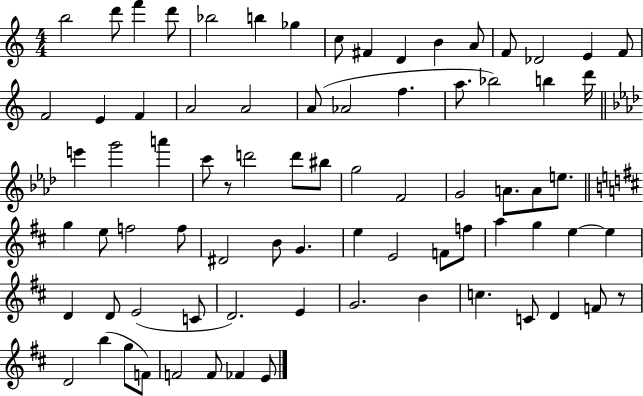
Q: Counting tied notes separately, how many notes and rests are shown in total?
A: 78